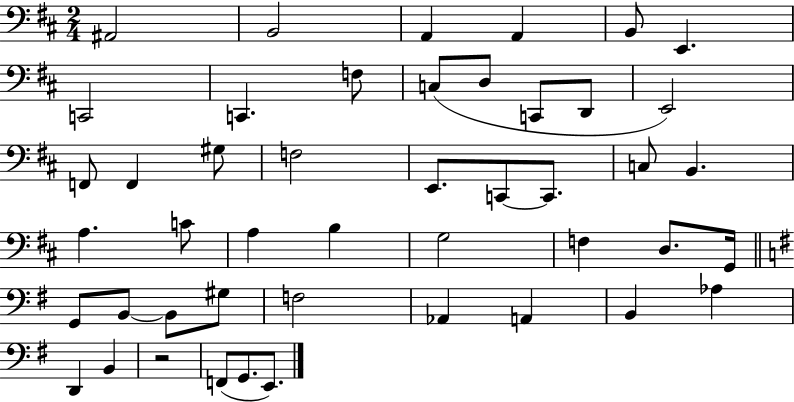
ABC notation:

X:1
T:
M:2/4
L:1/8
K:D clef=bass
^A,,4 | B,,4 | A,,2 A,,2 | B,, E,,3 |
=C,,4 | =C,,3 =F, | (=C, D, =C,, D,, | E,,4) |
=F,, =F,,2 ^G, | =F,4 | E,,3/2 =C,,- =C,,3/2 | =C, B,,3 |
A,3 =C | A,2 B,2 | G,4 | =F,2 D,3/2 G,,/2 ||
K:G clef=bass
G,, B,,- B,, ^G, | =F,4 | _A,,2 =A,,2 | B,,2 _A,2 |
D,,2 B,,2 | z4 | (=F,, G,,3/2 E,,3/2) |]